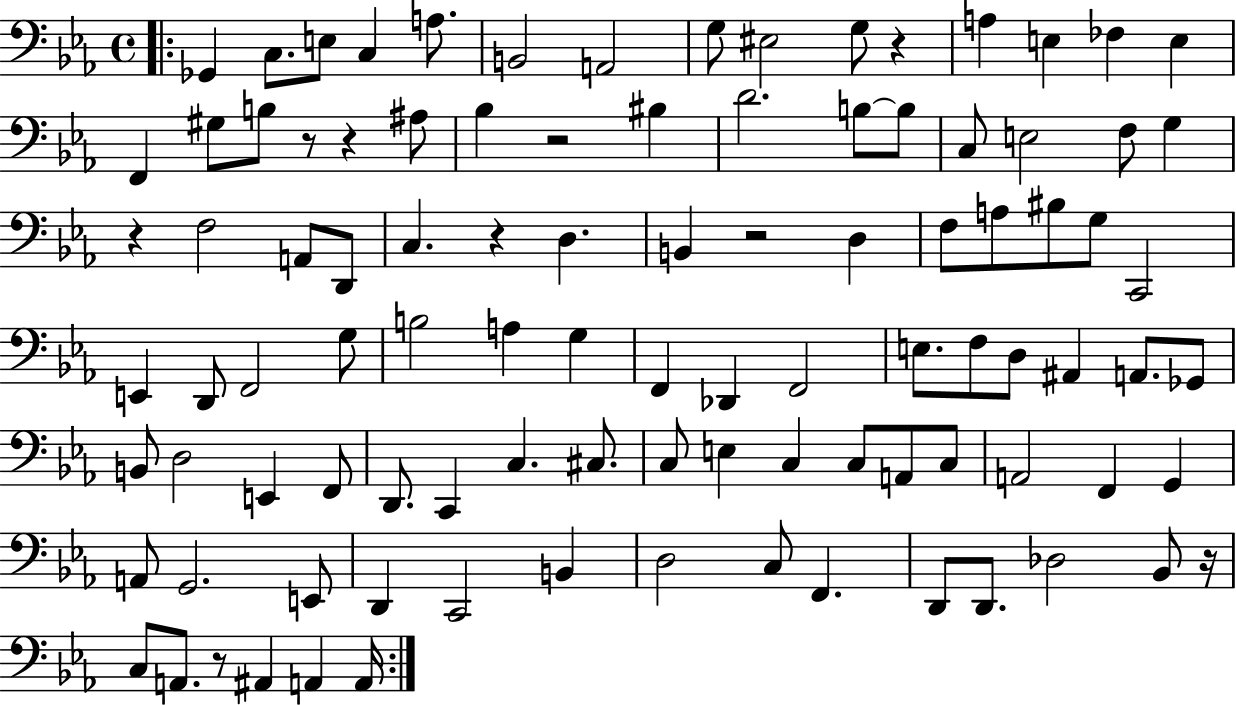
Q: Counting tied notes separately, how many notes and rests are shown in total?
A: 99